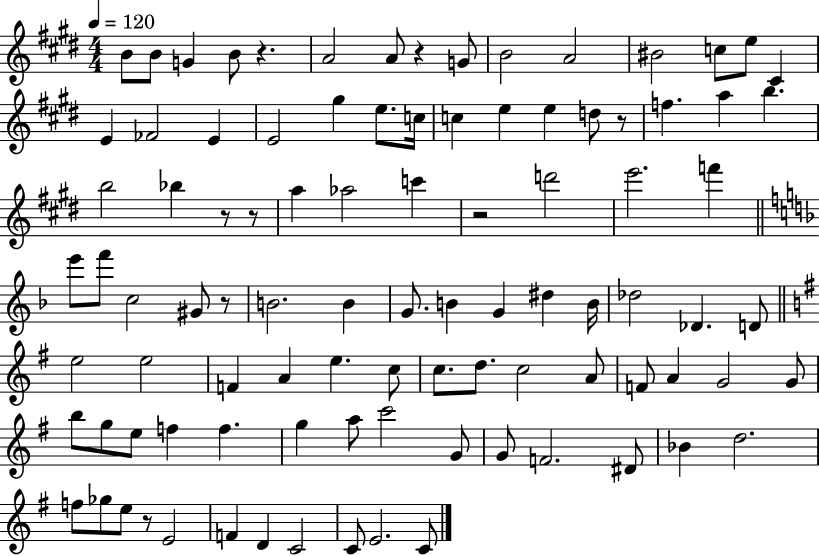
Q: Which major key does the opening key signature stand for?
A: E major